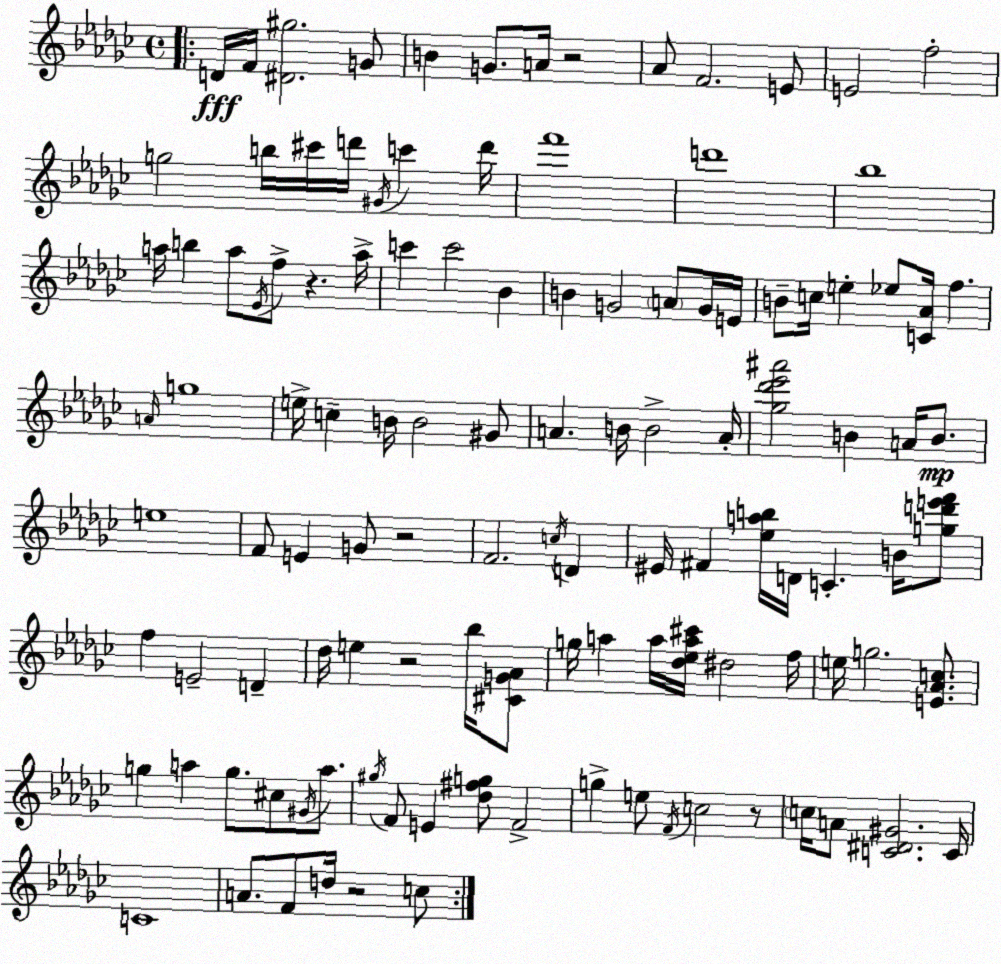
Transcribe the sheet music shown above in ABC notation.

X:1
T:
M:C
L:1/8
K:Ebm
|: !fff!=D/2 F/2 [^D^g]6 =G | =B2 =G3/2 =A/2 z4 | A F6 =E | =E4 .f4 |
=g4 =b/2 ^c'/2 =d'/2 {/^G/2} =c'2 =d'/2 | f'8 | =d'8 | b8 |
=a/2 =b2 =a {/E/2} !accent!f z3 !accent!=a/2 | =c'2 =c'4 B2 | =B2 =G4 =A =G/2 =E/2 | !tenuto!=B =c/2 .=e2 _e [=CA]/2 f3 |
{=A/2} =g8 | !accent!=e/2 !tenuto!=c2 =B/2 =B4 ^G | =A3 =B/2 !accent!=B4 .=A/2 | [gd'e'^a']4 =B2 =A/2 !mp!=B3/2 |
=e8 | F =E2 =G z4 | F6 {/=c/2} =D2 | ^E/2 ^F2 [_e=a=b]/2 =D/2 .=C3 =B/2 [=g=d'=e'=f'] |
f2 !tenuto!=E4 !tenuto!=D2 | d/2 =e2 z4 b/2 [^C=GA] | =g/2 =a2 =a/2 [de=a^c']/2 ^d4 f/2 | =e/2 =g6 [=EA=c]3/2 |
=g2 =a2 =g3/2 ^c {/^G/2} =a3/2 | {/^g/2} F =E2 [d^f=g] !accent!=F4 | !accent!=g2 =e {/F/2} =c4 z | =c/2 =A [=C^D^G]6 =C/2 |
=C8 | =A3/2 F =d/2 z4 =c :|